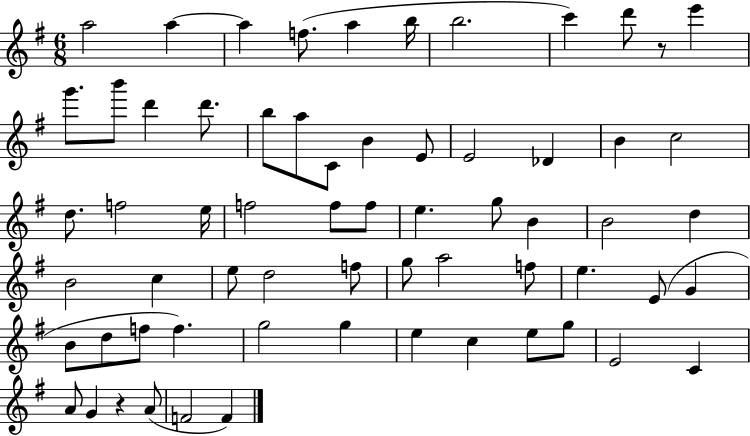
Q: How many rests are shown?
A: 2